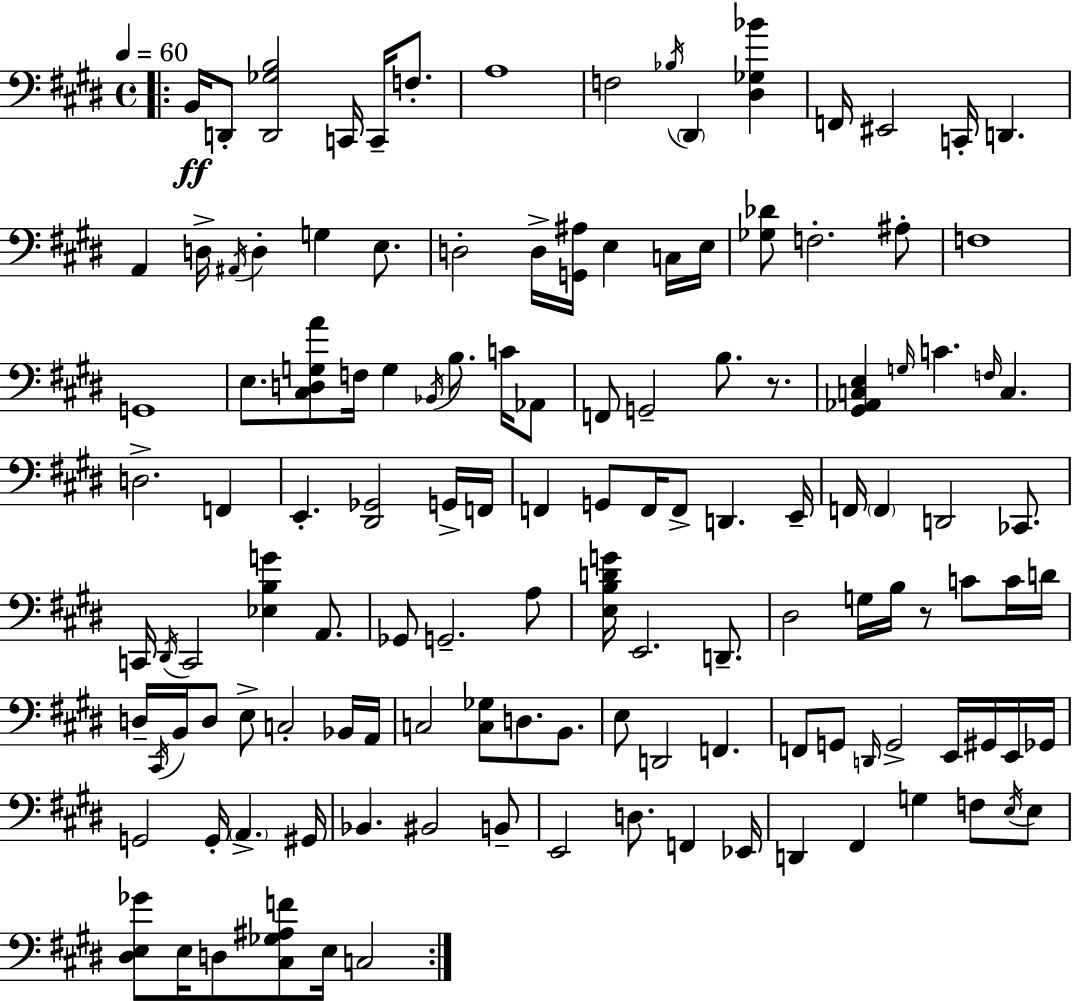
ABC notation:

X:1
T:
M:C
L:1/8
Q:1/4=60
K:E clef=bass
|: !ff!B,,/2 .=D,, [=D,,_G,B,]4 =C,,/2 !tenuto!=C,,/2 .=F,3/2 | A,8 | =F,4 {/_B,/2} D,,2 [D,_G,_B]2 | =F,,/2 ^E,,4 .=C,,/2 =D,,3 |
A,,2 !accent!=D,/2 {/^A,,/2} .=D,2 =G,2 E,3/2 | .=D,4 !accent!=D,/2 [=G,,^A,]/2 E,2 =C,/2 E,/2 | [_G,_D] .=F,6 .^A, | =F,8 |
=G,,8 | E,3/2 [C,=D,=G,A] =F,/2 =G,2 {/_B,,/2} =B,3/2 =C/2 _A,, | =F,, !tenuto!=G,,4 B,3/2 z3/2 | [G,,_A,,=C,E,]2 {=G,/2} =C3 {=F,/2} =C,3 |
!accent!=D,6 =F,,2 | .E,,3 [D,,_G,,]4 !accent!=G,,/2 =F,,/2 | =F,,2 =G,, =F,,/2 !accent!=F,, =D,,3 !tenuto!E,,/2 | =F,,/2 =F,,2 =D,,4 _C,,3/2 |
=C,,/2 {/D,,/2} =C,,4 [_E,B,=G]2 A,,3/2 | _G,, !tenuto!=G,,6 A, | [E,B,=D=G]/2 E,,6 !tenuto!=D,,3/2 | D,4 =G,/2 B,/2 z =C =C/2 =D/2 |
!tenuto!=D,/2 {/C,,/2} B,,/2 =D, !accent!E, .=C,4 _B,,/2 A,,/2 | =C,4 [=C,_G,] =D,3/2 B,,3/2 | E, =D,,4 =F,,3 | =F,, =G,, {=D,,/2} !accent!=G,,4 E,,/2 ^G,,/2 E,,/2 _G,,/2 |
=G,,4 .=G,,/2 !accent!A,,3 ^G,,/2 | _B,,3 ^B,,4 !tenuto!=B,, | E,,4 =D,3/2 =F,,2 _E,,/2 | =D,,2 F,,2 =G,2 =F, {/E,/2} E, |
[D,E,_G] E,/2 =D, [C,_G,^A,=F] E,/2 =C,4 :|